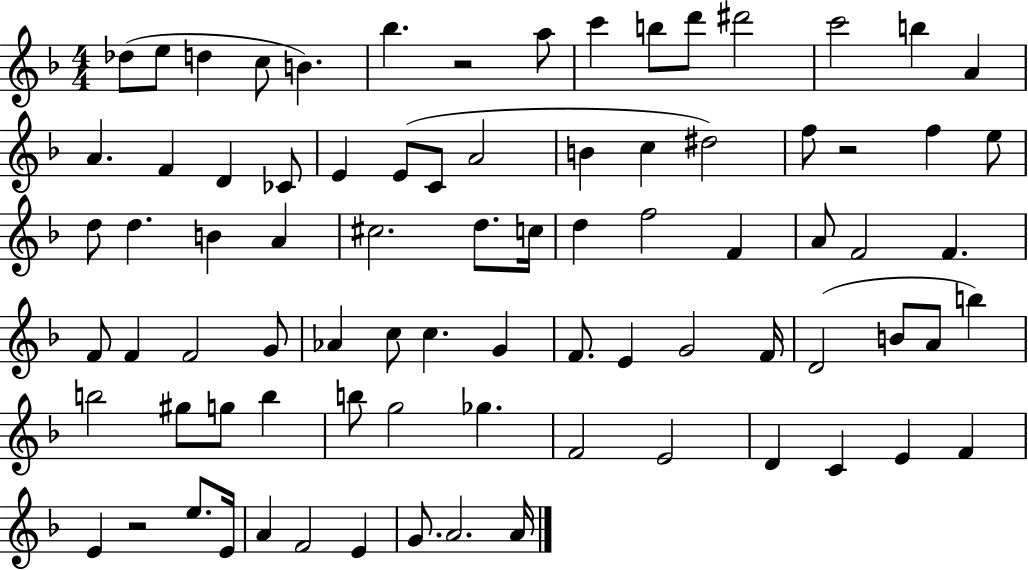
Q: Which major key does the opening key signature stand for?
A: F major